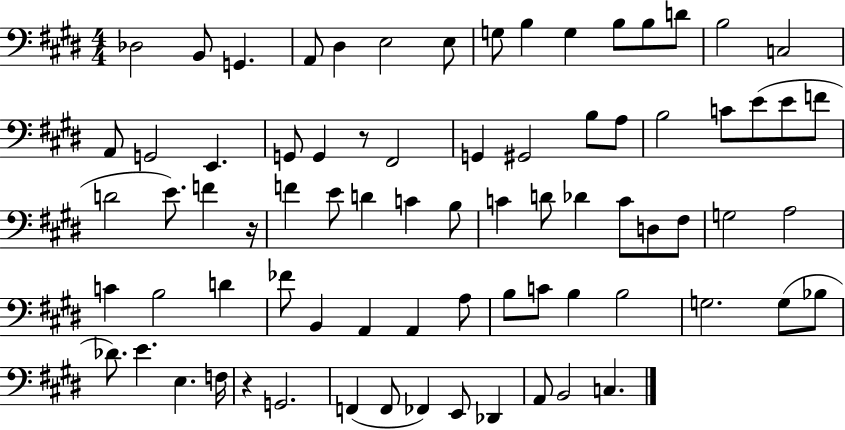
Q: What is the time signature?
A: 4/4